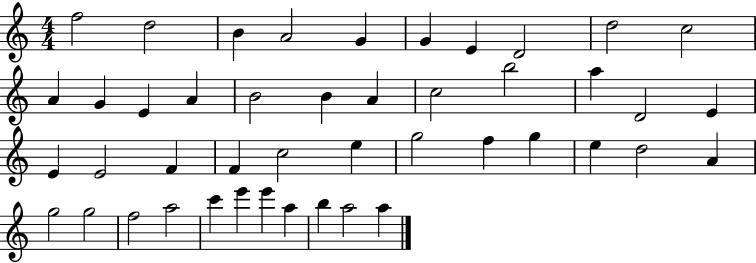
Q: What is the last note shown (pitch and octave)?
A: A5